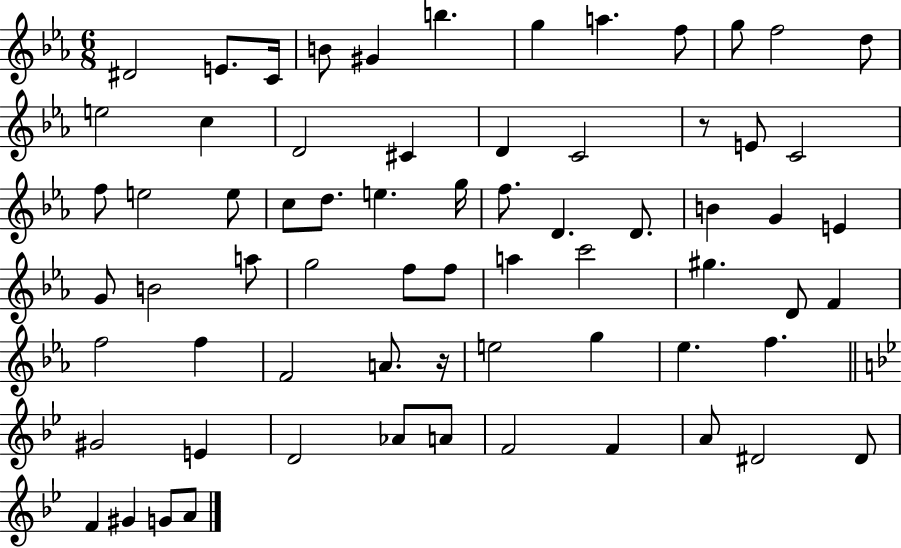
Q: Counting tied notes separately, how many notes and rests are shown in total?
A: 68